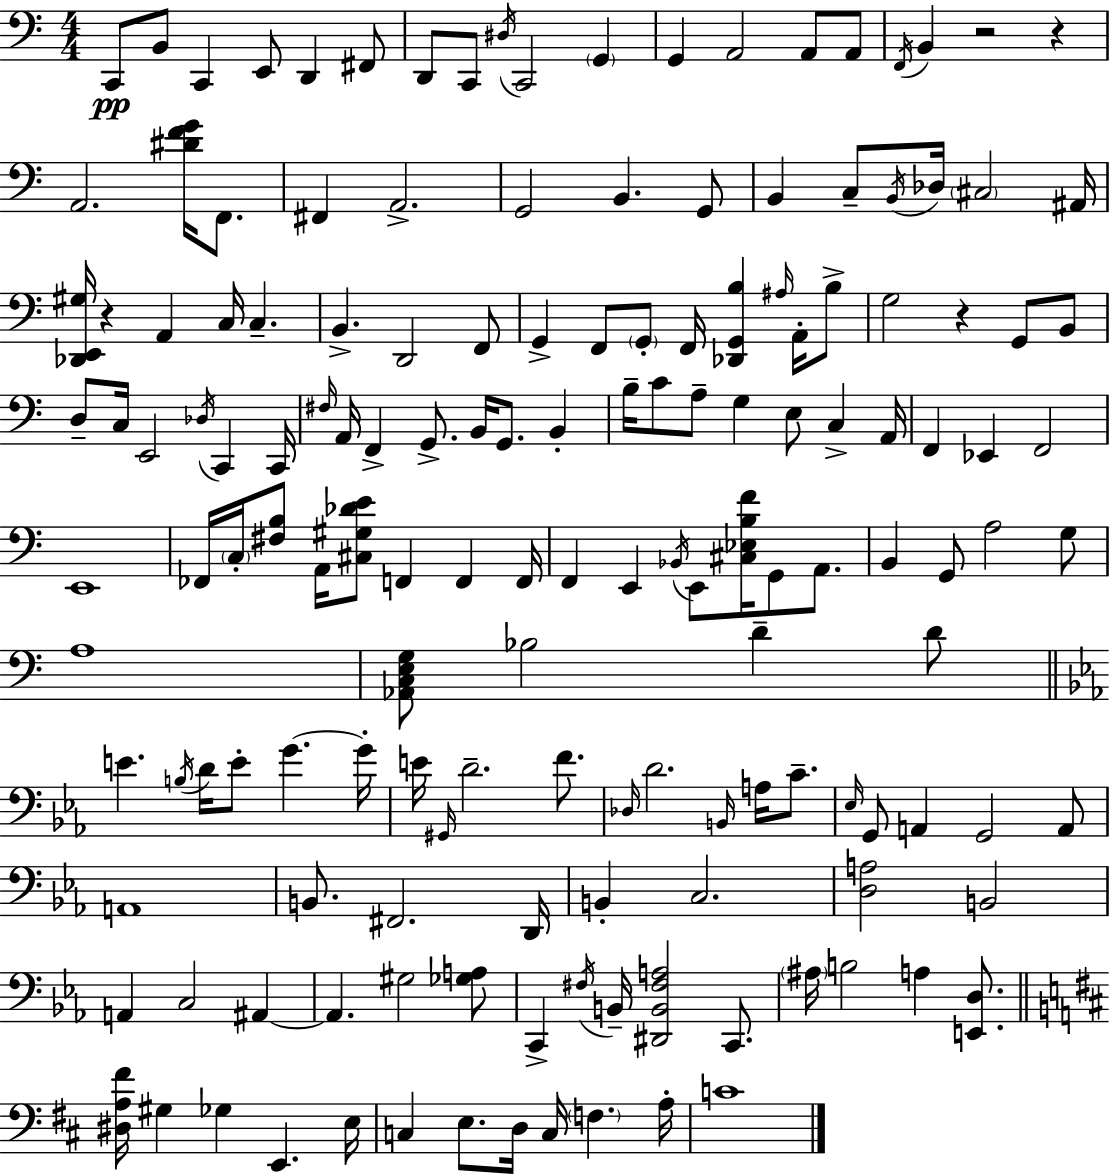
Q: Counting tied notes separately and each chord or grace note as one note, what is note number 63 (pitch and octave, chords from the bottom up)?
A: B3